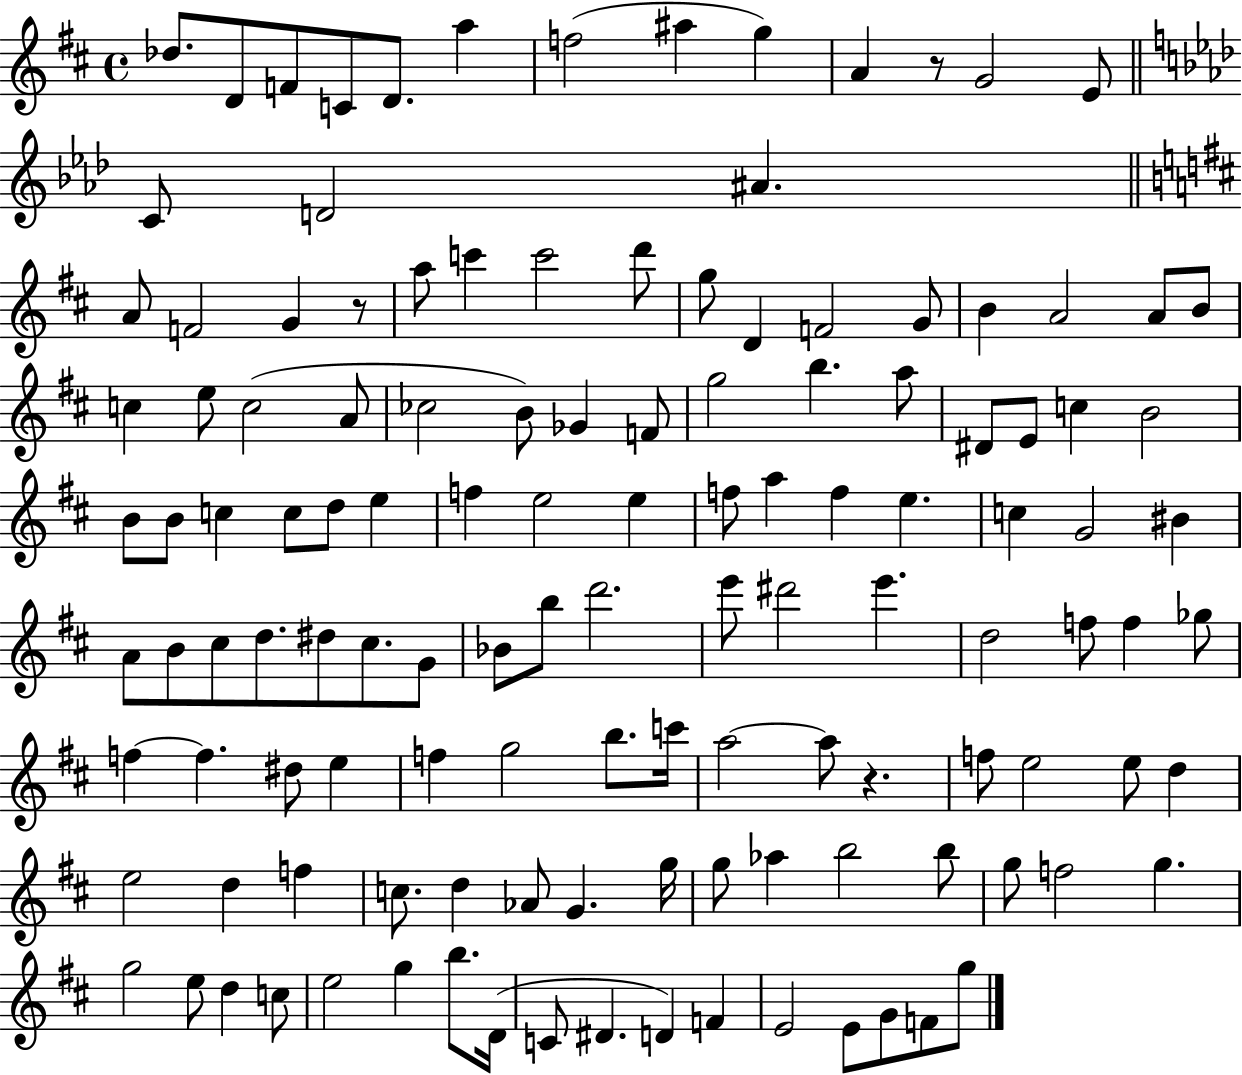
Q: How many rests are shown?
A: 3